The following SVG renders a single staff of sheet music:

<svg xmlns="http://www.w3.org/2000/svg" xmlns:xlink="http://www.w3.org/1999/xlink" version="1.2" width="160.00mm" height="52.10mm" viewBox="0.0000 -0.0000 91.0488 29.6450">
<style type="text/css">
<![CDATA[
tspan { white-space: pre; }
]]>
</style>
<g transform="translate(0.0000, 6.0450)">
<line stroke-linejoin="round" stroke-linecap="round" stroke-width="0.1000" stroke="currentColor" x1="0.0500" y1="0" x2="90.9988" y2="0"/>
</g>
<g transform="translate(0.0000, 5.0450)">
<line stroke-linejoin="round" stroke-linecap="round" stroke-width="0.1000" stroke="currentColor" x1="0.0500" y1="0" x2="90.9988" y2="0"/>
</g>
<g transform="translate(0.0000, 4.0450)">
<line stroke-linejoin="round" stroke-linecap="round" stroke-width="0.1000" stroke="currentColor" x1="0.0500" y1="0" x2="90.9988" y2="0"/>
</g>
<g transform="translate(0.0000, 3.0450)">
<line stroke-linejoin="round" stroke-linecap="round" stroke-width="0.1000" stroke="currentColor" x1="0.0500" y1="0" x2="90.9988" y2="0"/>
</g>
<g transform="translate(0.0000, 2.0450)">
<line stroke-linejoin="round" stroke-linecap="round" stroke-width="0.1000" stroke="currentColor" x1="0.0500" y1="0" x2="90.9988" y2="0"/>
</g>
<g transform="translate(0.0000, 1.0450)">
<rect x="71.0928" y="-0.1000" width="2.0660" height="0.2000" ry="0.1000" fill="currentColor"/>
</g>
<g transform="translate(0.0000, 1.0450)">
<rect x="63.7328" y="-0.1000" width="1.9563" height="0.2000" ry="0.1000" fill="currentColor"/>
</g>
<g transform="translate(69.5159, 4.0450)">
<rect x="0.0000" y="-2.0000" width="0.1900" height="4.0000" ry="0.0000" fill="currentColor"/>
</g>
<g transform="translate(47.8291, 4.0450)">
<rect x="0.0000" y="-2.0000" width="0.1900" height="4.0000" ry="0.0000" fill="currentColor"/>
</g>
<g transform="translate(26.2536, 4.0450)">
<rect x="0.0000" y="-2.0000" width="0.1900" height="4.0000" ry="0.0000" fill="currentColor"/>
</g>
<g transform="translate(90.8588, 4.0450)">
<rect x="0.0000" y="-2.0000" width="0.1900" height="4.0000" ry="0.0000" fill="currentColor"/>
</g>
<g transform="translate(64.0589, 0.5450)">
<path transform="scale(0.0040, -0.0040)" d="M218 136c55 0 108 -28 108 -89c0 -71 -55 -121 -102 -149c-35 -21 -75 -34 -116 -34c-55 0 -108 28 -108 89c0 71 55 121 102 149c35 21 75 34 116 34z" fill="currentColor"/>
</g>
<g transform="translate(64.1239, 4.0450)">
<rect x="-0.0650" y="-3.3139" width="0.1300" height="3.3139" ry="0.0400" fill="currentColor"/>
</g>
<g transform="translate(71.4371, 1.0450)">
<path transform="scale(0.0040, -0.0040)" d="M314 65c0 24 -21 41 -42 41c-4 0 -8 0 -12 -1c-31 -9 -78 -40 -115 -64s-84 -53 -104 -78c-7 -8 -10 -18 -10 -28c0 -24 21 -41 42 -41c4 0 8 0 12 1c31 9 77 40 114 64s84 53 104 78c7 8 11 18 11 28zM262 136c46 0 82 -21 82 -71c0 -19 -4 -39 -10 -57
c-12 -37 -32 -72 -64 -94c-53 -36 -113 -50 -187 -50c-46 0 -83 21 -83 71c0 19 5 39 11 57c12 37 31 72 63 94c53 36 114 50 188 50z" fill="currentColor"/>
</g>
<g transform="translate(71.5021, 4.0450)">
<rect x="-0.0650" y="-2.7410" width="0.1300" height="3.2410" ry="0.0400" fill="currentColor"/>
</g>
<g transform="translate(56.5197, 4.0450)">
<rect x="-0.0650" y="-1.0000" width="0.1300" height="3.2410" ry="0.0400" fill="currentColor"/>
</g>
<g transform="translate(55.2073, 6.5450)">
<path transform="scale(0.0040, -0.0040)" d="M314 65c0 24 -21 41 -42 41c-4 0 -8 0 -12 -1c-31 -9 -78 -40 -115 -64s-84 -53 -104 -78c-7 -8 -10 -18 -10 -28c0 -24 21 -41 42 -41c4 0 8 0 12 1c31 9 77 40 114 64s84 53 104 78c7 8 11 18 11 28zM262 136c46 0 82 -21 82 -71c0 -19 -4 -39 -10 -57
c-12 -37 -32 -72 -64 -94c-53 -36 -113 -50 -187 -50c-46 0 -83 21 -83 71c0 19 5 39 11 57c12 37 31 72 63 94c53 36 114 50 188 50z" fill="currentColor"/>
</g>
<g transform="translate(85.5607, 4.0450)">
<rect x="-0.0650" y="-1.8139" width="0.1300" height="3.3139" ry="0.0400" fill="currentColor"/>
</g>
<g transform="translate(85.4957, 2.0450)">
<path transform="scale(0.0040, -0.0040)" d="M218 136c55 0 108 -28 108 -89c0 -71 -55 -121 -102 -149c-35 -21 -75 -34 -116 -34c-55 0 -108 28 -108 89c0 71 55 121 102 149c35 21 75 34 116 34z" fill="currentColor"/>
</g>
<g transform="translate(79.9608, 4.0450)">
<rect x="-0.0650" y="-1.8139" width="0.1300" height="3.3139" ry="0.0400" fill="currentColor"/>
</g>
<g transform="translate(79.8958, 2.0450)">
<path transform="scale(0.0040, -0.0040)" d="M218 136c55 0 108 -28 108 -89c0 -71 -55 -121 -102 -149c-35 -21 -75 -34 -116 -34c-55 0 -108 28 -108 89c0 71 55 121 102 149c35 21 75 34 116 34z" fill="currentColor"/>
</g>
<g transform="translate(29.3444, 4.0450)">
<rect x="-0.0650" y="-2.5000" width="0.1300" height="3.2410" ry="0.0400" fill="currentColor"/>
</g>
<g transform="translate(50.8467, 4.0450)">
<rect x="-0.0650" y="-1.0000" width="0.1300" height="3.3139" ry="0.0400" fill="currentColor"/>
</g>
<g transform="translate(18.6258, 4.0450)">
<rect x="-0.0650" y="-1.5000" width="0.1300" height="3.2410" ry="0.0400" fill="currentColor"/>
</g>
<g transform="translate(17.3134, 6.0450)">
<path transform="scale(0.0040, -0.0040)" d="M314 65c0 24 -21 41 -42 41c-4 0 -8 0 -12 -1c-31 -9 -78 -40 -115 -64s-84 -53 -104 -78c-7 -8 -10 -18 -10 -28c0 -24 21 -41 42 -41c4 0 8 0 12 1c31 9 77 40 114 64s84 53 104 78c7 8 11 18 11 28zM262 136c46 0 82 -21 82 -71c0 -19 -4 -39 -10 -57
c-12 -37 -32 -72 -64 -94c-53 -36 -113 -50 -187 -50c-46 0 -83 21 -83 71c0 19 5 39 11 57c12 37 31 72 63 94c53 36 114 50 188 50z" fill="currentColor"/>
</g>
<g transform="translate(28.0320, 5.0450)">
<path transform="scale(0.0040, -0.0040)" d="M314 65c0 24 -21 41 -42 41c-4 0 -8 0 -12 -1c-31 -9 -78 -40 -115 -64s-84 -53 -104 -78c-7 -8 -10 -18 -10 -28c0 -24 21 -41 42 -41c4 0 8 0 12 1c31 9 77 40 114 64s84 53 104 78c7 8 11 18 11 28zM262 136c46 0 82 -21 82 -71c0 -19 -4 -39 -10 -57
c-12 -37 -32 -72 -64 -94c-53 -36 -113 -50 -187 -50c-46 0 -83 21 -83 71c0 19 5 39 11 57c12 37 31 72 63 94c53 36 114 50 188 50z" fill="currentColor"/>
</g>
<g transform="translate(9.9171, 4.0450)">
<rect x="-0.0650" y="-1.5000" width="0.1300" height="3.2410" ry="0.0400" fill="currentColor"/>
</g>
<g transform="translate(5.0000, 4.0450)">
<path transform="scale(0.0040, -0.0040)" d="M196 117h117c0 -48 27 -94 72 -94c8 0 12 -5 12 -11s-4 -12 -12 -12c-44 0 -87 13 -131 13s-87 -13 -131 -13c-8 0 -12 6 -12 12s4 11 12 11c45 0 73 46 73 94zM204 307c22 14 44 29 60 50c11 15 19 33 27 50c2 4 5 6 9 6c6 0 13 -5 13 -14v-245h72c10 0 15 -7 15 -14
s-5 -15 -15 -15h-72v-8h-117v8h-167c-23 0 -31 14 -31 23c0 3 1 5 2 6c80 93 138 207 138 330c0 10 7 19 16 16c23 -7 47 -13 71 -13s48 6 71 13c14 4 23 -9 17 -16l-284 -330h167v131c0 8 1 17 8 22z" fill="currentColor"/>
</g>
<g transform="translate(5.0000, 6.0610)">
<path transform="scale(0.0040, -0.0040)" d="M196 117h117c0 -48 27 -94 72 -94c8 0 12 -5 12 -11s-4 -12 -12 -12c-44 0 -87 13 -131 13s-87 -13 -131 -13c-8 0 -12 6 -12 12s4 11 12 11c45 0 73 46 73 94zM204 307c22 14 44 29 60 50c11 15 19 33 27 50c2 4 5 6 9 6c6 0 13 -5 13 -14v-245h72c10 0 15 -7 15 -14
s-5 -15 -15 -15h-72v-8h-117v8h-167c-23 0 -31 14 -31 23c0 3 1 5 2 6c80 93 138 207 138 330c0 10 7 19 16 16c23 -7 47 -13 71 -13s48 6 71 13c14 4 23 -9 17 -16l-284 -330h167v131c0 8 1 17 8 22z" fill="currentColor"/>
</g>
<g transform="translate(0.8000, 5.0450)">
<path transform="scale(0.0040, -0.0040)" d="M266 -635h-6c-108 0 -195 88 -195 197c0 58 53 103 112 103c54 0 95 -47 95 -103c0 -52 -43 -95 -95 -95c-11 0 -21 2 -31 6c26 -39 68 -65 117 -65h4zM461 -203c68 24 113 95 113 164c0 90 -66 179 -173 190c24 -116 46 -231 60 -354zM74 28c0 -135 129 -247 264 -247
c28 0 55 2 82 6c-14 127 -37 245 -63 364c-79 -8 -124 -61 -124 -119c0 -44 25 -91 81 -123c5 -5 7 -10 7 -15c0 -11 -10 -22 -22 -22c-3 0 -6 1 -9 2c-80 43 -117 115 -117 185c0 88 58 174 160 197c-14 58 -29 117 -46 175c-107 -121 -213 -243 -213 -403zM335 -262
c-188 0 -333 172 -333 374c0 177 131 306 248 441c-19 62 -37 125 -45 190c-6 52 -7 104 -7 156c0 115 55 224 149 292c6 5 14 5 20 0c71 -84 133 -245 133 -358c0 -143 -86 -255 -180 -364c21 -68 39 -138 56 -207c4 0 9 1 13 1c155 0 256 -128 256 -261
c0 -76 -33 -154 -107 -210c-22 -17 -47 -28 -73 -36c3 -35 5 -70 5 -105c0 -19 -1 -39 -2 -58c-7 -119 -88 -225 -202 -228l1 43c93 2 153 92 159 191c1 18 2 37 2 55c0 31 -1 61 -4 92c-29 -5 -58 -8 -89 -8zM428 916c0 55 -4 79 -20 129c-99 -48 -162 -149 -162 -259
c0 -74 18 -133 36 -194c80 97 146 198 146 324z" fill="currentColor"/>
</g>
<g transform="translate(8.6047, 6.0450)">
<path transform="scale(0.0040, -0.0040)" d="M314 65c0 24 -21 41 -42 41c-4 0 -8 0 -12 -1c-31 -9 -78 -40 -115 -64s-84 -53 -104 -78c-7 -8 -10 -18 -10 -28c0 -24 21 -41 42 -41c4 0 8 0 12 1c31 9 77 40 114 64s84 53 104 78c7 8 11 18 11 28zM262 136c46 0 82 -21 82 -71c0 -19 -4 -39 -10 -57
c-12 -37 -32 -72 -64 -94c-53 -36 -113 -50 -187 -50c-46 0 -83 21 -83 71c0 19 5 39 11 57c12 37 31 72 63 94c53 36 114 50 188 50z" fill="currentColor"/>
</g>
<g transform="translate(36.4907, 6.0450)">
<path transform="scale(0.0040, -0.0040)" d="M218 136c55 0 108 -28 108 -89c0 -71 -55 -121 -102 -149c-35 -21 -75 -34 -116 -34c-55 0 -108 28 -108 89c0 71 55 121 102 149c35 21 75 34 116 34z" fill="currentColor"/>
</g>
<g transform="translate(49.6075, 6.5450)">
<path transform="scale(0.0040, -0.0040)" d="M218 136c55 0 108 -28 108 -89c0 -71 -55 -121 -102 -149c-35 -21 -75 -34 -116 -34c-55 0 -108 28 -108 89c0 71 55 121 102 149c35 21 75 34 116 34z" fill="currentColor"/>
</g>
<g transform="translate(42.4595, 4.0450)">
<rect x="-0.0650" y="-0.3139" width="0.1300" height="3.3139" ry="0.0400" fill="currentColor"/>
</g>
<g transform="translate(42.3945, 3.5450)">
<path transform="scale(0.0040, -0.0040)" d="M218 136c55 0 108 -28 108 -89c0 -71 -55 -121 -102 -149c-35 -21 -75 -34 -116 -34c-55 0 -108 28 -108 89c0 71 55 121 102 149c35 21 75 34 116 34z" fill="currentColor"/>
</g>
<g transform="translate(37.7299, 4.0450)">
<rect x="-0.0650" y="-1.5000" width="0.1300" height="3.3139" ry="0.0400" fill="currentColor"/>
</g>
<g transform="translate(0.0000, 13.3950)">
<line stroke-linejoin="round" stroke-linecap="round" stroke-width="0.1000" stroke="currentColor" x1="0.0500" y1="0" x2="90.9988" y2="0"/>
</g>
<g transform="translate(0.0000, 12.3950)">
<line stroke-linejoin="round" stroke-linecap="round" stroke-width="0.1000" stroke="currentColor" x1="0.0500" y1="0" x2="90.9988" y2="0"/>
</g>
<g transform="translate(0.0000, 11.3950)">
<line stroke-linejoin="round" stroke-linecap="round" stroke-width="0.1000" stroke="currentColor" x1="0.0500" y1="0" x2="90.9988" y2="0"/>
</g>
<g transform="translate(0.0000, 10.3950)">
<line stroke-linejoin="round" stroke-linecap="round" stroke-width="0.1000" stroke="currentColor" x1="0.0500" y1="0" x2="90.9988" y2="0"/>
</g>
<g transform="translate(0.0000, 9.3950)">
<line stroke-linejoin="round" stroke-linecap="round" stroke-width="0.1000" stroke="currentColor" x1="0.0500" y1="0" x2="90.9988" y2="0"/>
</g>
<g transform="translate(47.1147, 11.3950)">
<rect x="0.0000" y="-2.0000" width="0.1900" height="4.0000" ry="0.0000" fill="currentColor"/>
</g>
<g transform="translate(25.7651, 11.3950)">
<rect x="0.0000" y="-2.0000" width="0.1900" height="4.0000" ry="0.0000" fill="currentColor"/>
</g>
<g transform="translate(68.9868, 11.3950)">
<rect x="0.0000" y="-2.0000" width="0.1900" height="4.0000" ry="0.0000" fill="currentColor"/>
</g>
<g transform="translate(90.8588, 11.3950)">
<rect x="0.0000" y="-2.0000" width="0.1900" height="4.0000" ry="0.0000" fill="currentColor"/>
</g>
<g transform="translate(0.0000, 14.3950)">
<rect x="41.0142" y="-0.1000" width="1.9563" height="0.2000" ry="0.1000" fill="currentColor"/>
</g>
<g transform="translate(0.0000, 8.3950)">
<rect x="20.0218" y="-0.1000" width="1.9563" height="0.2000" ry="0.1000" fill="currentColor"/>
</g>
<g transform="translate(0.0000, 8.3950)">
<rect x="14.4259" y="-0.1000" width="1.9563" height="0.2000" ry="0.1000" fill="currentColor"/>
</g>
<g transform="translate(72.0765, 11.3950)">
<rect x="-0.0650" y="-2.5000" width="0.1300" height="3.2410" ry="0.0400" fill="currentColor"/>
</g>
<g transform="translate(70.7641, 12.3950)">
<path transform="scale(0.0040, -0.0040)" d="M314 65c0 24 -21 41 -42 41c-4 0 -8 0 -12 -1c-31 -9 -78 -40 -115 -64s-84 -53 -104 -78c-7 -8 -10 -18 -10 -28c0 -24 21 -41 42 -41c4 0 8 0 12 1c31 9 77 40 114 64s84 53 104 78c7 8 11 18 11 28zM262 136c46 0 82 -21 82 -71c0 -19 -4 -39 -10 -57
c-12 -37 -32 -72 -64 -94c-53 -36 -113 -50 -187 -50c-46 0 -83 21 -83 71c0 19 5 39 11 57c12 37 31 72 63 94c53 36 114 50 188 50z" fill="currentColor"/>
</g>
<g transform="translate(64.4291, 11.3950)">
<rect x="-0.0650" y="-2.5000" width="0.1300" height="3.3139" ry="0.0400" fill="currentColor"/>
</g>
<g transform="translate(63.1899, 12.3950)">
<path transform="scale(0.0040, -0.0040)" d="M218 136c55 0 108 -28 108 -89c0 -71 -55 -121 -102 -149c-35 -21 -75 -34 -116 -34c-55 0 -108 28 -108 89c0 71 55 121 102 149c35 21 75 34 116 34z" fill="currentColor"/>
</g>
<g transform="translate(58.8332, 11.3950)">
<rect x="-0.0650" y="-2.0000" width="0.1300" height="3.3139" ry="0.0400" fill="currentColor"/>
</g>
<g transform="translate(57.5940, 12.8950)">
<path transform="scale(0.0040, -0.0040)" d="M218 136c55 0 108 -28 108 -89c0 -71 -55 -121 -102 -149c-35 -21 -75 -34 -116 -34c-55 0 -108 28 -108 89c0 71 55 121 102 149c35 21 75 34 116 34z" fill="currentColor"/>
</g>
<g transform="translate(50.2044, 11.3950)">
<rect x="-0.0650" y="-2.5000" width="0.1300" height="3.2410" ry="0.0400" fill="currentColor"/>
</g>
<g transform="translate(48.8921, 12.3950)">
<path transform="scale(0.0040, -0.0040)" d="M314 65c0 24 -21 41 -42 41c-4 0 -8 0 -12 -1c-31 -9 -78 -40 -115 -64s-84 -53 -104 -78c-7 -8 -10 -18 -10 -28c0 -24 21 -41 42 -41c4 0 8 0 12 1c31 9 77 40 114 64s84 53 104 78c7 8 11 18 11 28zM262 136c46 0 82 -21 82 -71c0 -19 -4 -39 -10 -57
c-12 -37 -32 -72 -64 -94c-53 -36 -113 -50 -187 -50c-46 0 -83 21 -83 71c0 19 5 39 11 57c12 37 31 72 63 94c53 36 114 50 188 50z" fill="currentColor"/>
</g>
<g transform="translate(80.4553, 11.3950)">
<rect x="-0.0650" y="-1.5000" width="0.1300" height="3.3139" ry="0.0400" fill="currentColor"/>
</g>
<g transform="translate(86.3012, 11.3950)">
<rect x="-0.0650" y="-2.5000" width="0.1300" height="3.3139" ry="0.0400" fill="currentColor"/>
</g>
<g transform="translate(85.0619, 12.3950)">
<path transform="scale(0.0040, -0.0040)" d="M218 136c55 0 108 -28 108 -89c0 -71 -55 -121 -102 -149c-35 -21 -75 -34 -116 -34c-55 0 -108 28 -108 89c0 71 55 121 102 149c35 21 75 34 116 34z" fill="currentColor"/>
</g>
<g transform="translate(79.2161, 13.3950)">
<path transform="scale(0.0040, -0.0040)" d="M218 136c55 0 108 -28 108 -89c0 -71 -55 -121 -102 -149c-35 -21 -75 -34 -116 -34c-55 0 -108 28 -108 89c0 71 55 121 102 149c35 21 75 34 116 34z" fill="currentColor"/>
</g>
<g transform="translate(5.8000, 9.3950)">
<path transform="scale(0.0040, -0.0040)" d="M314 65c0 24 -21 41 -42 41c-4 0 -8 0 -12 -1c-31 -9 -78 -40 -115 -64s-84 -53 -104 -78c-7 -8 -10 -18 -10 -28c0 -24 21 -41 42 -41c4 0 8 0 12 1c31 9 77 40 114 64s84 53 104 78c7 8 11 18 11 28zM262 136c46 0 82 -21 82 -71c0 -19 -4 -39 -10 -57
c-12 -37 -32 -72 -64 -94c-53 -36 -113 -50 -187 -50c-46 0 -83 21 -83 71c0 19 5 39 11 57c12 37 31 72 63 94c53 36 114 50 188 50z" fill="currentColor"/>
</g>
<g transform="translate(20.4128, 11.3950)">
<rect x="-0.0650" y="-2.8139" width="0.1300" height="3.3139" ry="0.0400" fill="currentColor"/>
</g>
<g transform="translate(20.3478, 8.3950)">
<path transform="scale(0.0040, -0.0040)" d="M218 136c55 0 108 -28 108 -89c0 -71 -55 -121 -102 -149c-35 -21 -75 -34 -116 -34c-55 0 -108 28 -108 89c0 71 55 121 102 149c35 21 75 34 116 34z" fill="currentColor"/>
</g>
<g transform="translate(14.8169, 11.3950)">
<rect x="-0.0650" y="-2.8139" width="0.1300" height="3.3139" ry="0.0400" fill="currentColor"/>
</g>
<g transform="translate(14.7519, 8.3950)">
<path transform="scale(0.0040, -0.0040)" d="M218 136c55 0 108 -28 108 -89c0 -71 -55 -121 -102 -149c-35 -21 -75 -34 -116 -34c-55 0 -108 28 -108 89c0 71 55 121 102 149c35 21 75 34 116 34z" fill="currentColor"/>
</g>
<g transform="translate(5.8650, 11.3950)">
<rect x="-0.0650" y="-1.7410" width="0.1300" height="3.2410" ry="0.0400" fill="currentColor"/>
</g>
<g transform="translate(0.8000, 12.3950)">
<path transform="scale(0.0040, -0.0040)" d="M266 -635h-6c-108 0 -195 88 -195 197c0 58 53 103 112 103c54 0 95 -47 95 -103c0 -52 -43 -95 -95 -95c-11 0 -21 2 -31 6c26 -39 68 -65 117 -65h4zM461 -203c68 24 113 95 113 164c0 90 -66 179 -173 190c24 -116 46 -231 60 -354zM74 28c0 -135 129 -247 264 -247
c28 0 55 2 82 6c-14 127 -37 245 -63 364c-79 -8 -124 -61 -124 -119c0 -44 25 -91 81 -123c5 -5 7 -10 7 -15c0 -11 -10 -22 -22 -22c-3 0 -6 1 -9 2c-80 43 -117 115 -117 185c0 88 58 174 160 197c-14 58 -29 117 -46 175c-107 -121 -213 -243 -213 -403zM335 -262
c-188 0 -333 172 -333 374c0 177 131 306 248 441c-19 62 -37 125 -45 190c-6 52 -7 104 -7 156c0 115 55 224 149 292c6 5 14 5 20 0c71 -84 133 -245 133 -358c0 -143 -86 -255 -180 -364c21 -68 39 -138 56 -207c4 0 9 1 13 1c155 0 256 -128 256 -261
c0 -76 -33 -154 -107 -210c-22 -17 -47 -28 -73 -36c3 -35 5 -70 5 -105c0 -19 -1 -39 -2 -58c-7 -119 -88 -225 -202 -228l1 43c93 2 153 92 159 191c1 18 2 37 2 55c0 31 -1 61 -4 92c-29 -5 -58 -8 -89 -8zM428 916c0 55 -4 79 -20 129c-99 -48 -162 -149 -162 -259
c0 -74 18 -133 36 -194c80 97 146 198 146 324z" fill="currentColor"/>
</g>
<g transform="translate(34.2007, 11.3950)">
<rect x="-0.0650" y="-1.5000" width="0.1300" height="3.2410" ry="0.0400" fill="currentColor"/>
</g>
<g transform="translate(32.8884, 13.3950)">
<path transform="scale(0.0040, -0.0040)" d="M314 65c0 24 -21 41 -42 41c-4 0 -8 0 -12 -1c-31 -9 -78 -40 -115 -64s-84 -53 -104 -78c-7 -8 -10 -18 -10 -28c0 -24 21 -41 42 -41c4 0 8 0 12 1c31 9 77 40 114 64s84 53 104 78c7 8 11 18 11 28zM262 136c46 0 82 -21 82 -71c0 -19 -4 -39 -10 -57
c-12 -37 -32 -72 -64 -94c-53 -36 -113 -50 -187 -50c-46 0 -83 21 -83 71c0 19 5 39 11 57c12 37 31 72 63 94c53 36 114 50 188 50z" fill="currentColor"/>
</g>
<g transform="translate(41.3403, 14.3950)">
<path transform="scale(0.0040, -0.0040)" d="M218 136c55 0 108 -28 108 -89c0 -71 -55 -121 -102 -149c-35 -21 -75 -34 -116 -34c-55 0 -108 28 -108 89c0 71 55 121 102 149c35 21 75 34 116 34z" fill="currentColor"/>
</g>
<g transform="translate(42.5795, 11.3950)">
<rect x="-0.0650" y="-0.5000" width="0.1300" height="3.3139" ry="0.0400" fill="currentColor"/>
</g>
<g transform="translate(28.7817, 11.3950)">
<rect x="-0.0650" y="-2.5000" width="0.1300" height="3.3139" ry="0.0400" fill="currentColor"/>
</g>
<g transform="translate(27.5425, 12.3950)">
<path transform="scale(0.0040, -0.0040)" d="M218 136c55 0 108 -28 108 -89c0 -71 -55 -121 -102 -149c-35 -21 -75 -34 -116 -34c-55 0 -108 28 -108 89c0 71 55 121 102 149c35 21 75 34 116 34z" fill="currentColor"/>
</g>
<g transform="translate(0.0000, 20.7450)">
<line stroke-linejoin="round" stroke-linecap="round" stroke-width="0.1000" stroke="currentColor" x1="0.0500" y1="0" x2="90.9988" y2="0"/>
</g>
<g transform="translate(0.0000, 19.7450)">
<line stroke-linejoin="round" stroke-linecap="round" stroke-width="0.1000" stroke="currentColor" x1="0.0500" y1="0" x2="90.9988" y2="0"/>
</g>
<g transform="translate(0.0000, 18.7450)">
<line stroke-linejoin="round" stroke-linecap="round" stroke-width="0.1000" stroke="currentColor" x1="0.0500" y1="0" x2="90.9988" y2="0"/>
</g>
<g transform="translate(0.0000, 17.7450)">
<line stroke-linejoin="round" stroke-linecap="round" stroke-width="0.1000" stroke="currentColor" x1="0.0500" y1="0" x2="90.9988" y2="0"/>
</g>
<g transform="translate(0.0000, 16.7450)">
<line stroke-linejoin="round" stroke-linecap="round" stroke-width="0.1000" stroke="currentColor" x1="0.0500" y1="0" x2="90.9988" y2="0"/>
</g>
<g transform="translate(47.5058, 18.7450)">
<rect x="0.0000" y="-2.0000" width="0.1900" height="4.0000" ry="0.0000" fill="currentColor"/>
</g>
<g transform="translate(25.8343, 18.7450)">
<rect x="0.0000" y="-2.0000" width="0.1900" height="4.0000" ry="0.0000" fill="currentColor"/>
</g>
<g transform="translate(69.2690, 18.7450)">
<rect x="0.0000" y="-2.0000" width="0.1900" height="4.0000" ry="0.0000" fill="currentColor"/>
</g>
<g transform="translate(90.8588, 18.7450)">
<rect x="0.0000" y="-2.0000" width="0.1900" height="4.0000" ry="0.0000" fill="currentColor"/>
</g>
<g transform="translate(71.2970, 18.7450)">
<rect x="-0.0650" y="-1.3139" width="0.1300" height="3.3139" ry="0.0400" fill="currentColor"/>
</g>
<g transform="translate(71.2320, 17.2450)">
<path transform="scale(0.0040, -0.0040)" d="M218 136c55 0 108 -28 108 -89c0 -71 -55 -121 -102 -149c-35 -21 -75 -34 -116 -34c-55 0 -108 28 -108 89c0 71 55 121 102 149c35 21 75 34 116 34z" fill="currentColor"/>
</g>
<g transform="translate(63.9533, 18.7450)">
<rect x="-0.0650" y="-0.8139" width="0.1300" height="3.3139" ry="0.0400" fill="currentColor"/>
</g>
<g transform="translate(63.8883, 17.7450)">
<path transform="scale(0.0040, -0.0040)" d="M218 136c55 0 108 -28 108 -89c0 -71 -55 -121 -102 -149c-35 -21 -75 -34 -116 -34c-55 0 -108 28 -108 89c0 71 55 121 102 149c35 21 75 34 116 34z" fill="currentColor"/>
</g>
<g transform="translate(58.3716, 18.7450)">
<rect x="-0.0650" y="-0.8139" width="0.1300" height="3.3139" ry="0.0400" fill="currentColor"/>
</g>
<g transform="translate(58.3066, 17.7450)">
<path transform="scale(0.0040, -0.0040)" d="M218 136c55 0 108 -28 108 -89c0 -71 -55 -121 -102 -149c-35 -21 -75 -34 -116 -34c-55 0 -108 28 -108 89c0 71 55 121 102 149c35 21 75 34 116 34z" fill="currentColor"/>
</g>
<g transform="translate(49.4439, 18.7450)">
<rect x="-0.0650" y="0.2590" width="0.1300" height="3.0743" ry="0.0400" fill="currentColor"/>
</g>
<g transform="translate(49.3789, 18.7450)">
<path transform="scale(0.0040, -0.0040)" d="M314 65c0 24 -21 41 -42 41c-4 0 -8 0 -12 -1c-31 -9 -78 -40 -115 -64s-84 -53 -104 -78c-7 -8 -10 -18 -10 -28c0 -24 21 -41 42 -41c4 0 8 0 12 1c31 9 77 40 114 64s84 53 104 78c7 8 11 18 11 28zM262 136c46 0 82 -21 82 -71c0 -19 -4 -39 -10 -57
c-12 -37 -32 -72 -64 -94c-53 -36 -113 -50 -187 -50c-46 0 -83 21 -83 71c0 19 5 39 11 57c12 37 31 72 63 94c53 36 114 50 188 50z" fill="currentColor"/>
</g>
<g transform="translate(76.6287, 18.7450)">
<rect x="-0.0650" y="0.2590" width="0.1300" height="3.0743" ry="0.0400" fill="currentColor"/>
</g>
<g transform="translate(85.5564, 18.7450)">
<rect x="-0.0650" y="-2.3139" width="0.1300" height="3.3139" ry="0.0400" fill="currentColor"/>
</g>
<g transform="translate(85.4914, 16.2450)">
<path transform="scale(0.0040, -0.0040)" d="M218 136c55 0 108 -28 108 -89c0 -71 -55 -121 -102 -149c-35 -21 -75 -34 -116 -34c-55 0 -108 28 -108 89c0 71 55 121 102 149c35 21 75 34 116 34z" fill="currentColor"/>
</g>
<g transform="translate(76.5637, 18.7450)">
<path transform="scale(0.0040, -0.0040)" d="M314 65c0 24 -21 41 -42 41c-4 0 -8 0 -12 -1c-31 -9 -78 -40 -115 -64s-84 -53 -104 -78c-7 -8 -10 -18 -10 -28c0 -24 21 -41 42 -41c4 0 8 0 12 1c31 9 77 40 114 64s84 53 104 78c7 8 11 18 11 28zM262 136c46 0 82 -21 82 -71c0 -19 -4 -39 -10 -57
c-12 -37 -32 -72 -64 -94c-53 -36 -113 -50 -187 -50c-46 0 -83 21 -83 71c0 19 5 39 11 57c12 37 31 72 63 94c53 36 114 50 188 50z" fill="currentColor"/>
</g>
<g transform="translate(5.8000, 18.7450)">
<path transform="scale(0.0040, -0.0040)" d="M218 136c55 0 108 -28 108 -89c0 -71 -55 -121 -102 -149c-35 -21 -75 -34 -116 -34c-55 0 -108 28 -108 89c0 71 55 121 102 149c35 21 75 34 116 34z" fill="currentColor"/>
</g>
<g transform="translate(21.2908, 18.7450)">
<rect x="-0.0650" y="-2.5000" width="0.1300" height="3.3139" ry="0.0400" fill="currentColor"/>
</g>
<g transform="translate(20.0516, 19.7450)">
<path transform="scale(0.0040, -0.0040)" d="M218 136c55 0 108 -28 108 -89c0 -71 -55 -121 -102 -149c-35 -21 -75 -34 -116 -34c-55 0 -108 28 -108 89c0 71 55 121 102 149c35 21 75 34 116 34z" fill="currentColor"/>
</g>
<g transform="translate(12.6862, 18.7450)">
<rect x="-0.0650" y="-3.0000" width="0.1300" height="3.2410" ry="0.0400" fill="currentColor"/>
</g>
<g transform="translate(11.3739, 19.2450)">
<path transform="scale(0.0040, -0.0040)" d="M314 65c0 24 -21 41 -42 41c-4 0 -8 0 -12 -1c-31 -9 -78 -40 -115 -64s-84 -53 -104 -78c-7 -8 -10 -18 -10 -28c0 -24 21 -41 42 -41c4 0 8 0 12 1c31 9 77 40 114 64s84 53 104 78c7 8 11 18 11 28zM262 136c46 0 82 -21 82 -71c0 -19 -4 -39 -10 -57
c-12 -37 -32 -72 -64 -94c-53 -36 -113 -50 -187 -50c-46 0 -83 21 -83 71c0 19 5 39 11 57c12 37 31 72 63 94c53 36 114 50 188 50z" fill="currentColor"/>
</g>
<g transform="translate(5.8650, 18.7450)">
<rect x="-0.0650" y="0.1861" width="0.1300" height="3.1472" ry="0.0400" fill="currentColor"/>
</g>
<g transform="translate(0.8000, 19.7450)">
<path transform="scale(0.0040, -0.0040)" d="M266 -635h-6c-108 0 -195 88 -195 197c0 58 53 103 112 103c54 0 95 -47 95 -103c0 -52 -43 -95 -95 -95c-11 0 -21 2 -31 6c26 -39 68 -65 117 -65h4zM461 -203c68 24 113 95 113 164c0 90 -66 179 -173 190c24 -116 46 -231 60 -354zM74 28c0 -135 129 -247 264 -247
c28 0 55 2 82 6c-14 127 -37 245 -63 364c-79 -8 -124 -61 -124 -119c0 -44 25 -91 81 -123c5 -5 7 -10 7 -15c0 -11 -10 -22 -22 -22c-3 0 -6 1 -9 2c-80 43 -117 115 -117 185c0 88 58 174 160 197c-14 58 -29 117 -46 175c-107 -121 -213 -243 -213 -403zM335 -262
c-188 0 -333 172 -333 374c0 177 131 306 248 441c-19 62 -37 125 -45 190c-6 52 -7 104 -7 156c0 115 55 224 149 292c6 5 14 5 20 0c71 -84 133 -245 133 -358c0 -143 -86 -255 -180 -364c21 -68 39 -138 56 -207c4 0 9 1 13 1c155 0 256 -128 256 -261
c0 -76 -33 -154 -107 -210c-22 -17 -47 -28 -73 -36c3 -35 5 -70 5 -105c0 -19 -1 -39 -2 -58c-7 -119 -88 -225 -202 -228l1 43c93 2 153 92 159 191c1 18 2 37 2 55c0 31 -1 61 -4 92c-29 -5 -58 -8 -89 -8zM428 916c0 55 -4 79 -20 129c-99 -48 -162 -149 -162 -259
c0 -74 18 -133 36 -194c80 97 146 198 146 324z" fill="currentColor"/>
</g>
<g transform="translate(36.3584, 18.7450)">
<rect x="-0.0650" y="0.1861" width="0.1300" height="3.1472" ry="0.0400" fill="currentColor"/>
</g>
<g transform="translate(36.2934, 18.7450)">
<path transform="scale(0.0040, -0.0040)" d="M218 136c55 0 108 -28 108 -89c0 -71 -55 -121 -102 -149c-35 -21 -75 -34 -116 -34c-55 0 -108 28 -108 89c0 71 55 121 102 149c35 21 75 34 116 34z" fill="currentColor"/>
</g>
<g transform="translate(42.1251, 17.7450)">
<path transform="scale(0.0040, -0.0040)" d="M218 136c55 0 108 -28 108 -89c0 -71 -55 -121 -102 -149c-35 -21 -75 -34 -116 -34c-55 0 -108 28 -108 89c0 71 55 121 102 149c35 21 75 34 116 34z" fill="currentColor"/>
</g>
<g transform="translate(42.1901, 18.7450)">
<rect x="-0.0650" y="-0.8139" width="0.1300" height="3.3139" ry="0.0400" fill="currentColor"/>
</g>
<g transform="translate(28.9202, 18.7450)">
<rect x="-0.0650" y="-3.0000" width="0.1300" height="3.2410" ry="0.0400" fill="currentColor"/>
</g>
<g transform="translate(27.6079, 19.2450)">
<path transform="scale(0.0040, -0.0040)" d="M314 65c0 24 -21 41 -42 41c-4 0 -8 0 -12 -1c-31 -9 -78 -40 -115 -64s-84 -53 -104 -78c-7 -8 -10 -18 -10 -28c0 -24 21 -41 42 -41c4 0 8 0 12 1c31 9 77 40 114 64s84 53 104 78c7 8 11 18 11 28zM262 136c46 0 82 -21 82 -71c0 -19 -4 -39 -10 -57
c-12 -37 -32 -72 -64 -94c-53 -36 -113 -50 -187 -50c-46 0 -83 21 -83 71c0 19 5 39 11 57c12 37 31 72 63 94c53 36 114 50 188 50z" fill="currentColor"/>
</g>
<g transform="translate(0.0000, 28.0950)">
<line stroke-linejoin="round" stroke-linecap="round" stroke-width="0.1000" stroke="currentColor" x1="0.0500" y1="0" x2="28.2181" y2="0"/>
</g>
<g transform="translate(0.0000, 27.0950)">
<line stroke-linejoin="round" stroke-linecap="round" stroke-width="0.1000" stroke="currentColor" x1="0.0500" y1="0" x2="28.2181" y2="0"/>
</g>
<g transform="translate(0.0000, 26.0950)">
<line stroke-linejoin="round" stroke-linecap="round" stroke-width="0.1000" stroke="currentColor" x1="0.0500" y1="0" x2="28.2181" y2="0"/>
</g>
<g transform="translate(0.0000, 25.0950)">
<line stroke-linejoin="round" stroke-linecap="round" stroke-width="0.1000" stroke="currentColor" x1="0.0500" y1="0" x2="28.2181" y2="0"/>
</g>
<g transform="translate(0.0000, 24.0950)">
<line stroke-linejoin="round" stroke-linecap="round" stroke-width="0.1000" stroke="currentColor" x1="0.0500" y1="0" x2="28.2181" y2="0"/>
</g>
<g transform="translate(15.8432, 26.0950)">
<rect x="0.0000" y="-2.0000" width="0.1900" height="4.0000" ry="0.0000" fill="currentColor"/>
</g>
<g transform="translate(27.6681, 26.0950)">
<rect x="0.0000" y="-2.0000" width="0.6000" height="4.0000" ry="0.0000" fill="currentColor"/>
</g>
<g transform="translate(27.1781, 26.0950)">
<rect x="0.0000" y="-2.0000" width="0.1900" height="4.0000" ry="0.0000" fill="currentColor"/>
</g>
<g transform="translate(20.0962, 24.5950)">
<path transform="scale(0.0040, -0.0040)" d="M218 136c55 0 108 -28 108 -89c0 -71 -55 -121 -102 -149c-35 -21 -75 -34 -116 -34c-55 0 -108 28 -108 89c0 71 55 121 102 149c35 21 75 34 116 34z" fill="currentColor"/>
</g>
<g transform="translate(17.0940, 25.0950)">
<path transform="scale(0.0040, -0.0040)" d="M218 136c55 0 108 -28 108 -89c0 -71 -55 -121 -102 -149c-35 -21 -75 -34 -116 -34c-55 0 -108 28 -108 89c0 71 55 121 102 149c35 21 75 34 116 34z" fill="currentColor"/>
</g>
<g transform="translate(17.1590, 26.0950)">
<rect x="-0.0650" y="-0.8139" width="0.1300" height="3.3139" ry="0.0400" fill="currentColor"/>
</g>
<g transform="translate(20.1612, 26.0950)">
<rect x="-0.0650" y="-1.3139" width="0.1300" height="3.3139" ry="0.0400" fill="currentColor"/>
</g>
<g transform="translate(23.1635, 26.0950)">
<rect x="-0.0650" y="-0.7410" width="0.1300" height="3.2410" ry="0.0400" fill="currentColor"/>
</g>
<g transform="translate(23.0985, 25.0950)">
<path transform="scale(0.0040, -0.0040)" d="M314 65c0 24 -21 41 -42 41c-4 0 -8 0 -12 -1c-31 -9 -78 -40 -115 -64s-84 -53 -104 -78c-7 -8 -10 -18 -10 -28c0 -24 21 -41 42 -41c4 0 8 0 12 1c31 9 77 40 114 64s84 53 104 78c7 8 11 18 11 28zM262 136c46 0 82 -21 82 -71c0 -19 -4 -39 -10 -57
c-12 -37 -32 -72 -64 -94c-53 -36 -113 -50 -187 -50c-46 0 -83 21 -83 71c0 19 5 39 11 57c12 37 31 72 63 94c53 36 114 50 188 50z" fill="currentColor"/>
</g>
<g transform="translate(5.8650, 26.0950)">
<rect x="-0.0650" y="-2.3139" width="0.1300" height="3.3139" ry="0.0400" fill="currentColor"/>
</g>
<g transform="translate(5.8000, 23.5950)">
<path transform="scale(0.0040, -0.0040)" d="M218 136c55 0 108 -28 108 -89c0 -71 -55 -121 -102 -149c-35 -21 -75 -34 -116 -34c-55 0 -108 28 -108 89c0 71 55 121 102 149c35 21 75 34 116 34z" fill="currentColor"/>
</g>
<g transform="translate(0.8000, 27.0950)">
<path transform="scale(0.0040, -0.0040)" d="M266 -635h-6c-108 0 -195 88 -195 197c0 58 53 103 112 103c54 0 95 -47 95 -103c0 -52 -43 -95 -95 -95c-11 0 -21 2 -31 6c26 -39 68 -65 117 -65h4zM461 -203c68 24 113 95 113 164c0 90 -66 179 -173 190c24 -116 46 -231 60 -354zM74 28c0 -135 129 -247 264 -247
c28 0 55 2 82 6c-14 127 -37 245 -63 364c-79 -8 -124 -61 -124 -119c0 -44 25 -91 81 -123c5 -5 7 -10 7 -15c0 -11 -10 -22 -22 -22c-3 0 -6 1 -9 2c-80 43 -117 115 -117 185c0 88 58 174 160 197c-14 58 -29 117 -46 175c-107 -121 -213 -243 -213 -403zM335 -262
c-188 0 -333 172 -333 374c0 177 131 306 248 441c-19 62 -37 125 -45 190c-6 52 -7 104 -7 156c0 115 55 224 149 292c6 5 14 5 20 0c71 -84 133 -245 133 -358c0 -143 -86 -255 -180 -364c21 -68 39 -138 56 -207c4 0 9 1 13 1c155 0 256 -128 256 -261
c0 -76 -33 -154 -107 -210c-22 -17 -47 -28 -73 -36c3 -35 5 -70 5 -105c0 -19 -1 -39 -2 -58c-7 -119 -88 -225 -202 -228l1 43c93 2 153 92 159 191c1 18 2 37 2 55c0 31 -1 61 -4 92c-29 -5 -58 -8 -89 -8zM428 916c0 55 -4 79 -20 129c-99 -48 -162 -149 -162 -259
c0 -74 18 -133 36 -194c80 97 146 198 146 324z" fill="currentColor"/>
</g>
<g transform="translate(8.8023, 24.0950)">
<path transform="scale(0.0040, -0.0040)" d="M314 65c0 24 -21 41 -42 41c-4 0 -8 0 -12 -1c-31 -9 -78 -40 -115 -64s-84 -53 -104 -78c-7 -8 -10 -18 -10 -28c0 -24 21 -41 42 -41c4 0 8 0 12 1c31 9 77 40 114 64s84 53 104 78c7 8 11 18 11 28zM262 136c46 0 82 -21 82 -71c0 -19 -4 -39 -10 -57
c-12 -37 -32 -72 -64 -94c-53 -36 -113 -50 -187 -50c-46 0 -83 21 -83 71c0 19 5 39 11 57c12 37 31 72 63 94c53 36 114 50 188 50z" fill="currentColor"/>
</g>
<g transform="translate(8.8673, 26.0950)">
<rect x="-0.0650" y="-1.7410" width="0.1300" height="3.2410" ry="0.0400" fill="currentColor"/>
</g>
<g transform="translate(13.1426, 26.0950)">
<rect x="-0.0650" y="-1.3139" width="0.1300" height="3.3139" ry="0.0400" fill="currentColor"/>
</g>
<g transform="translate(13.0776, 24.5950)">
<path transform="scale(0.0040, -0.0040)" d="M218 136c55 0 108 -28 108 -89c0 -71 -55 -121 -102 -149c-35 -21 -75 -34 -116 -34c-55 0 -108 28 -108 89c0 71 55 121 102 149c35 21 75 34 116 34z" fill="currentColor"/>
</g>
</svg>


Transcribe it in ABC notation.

X:1
T:
M:4/4
L:1/8
K:C
E4 E4 | G4 E2 c2 | D2 D4 b2 | a4 f2 f2 |
f4 a2 a2 | G2 E4 C2 | G4 F2 G2 | G4 E2 G2 |
B2 A4 G2 | A4 B2 d2 | B4 d2 d2 | e2 B4 g2 |
g2 f4 e2 | d2 e2 d4 |]